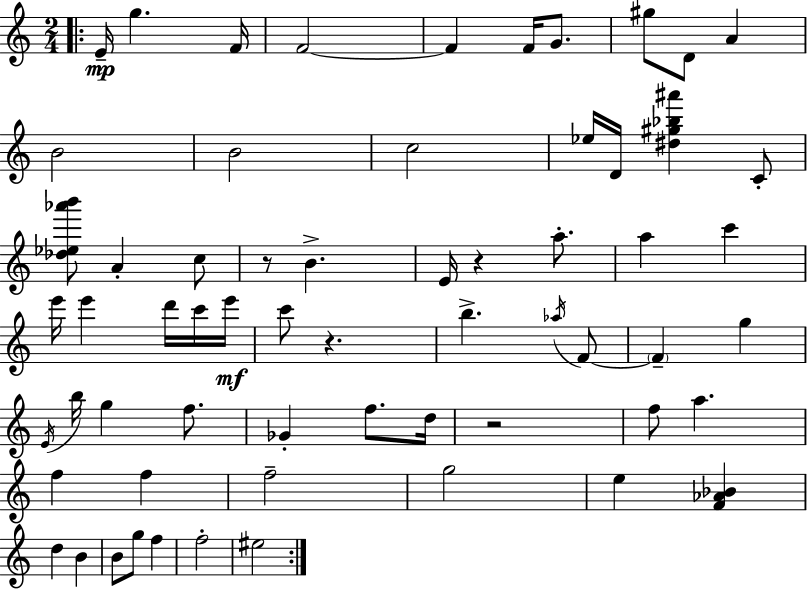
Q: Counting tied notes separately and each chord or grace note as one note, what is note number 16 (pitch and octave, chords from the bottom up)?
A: [D#5,G#5,Bb5,A#6]